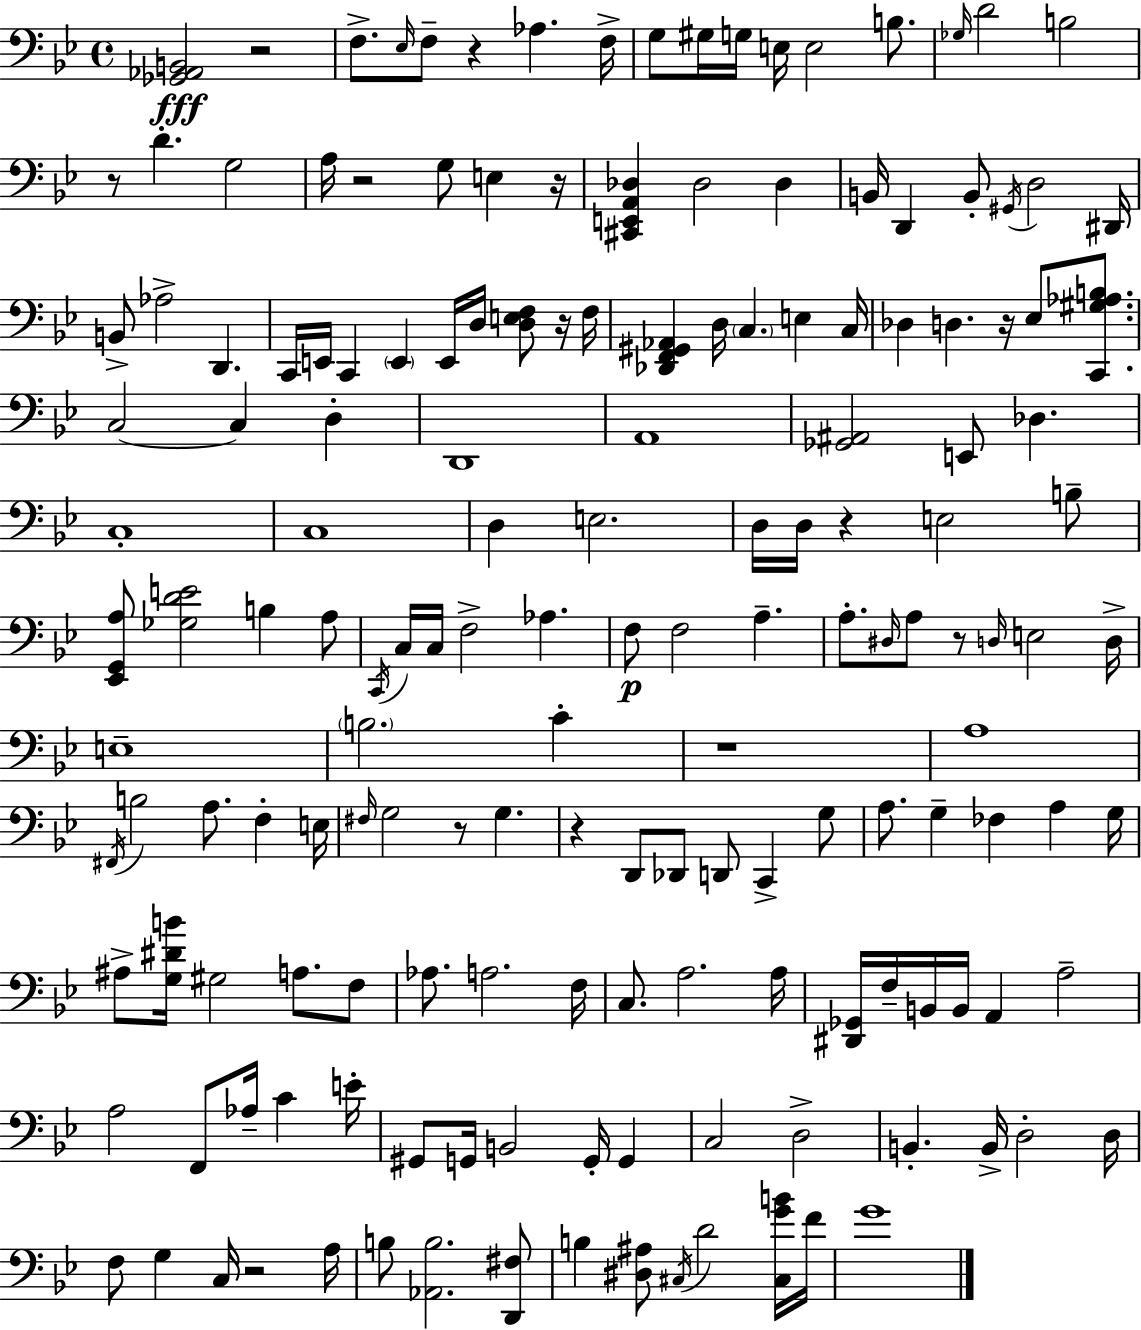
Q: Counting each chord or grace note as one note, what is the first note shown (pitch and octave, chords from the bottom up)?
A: [Gb2,Ab2,B2]